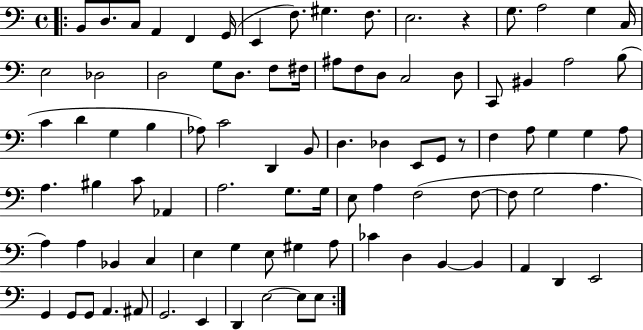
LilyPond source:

{
  \clef bass
  \time 4/4
  \defaultTimeSignature
  \key c \major
  \repeat volta 2 { \bar ".|:" b,8 d8. c8 a,4 f,4 g,16( | e,4 f8.) gis4. f8. | e2. r4 | g8. a2 g4 c16 | \break e2 des2 | d2 g8 d8. f8 fis16 | ais8 f8 d8 c2 d8 | c,8 bis,4 a2 b8( | \break c'4 d'4 g4 b4 | aes8) c'2 d,4 b,8 | d4. des4 e,8 g,8 r8 | f4 a8 g4 g4 a8 | \break a4. bis4 c'8 aes,4 | a2. g8. g16 | e8 a4 f2( f8~ | f8 g2 a4. | \break a4) a4 bes,4 c4 | e4 g4 e8 gis4 a8 | ces'4 d4 b,4~ b,4 | a,4 d,4 e,2 | \break g,4 g,8 g,8 a,4. ais,8 | g,2. e,4 | d,4 e2~ e8 e8 | }
}